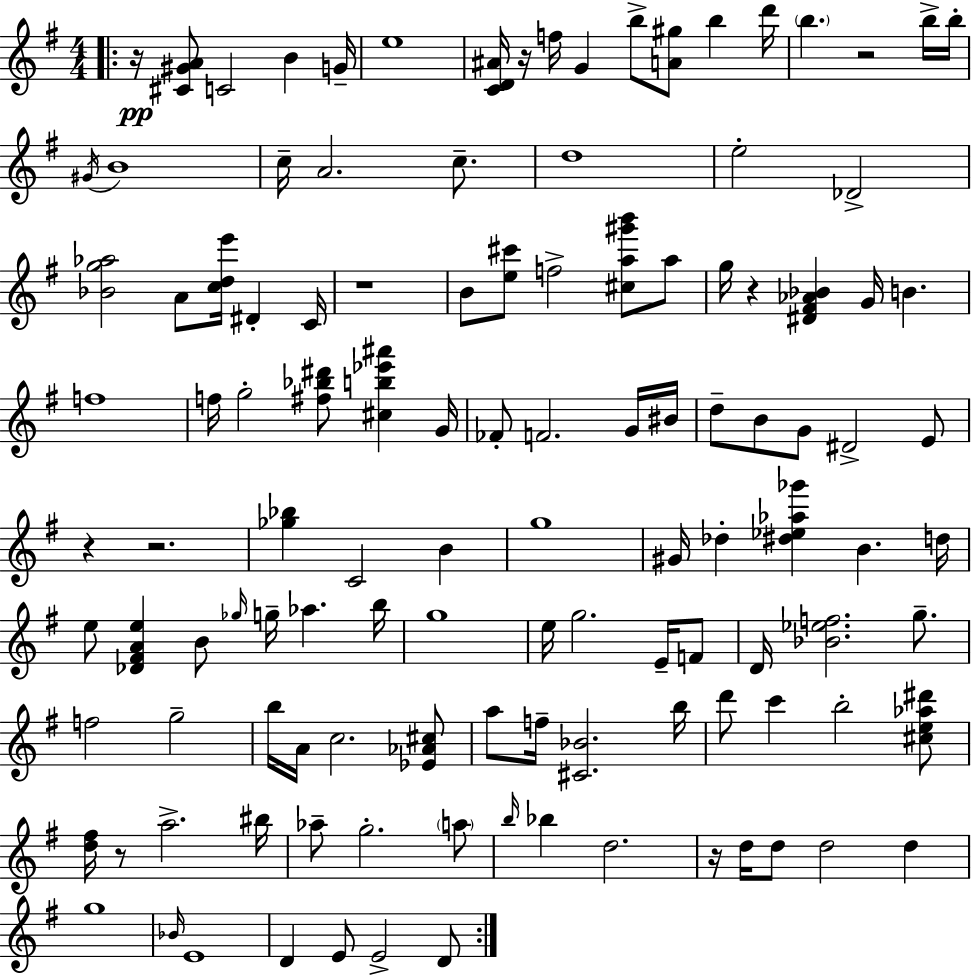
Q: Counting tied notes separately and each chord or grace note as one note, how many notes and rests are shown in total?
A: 119